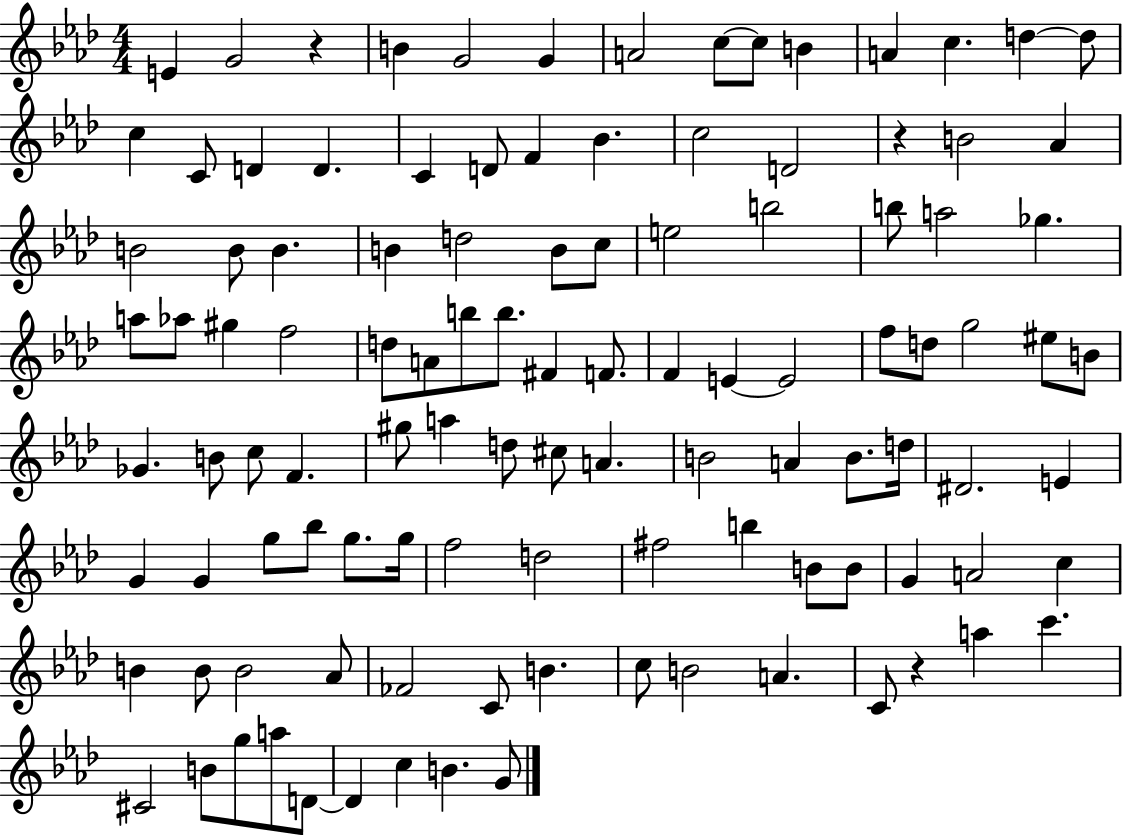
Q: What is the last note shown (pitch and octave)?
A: G4